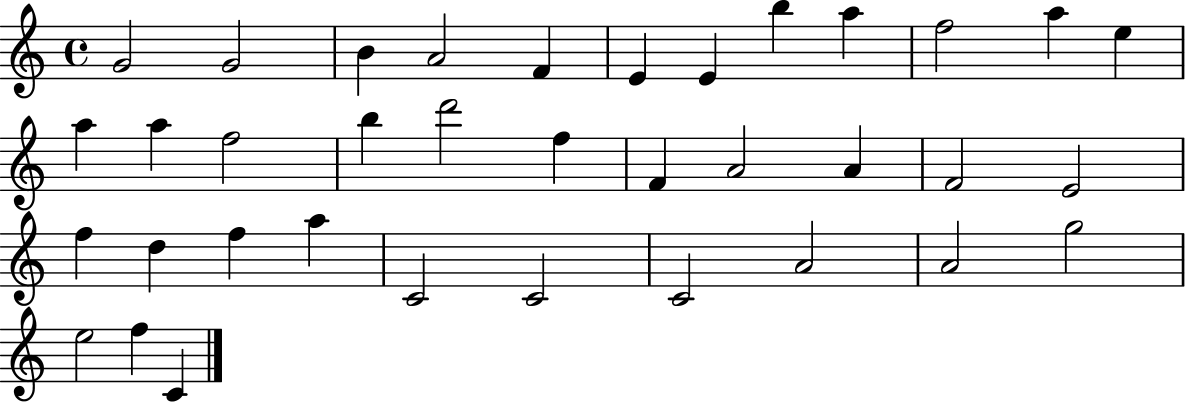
X:1
T:
M:C
L:1/8
K:C
G4 G4 | B2 A4 F2 | E2 E2 b2 a2 | f4 a2 e2 |
a2 a2 f4 | b2 d'4 f2 | F2 A4 A2 | F4 E4 |
f2 d2 f2 a2 | C4 C4 | C4 A4 | A4 g4 |
e4 f2 C2 |]